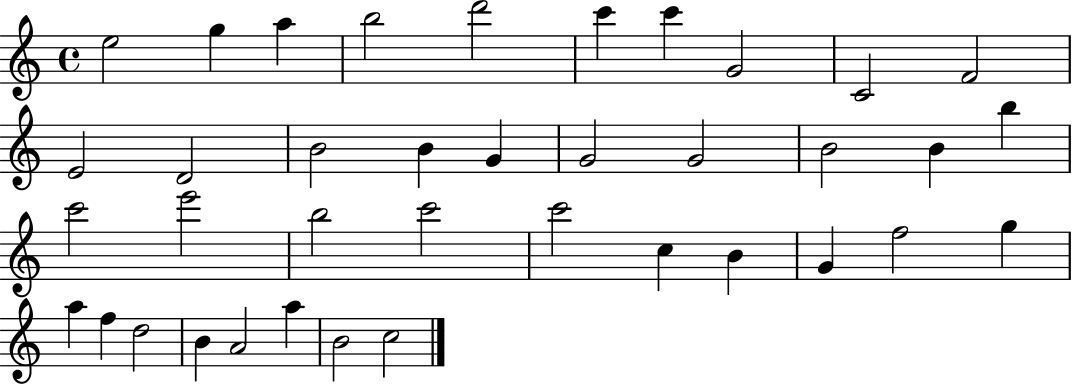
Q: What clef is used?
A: treble